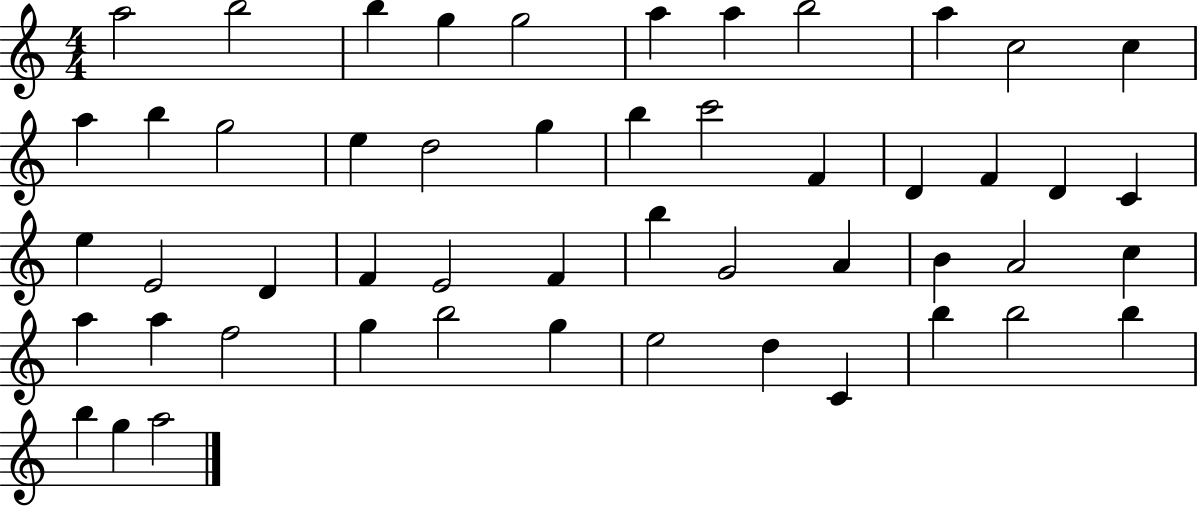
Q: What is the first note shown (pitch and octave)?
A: A5